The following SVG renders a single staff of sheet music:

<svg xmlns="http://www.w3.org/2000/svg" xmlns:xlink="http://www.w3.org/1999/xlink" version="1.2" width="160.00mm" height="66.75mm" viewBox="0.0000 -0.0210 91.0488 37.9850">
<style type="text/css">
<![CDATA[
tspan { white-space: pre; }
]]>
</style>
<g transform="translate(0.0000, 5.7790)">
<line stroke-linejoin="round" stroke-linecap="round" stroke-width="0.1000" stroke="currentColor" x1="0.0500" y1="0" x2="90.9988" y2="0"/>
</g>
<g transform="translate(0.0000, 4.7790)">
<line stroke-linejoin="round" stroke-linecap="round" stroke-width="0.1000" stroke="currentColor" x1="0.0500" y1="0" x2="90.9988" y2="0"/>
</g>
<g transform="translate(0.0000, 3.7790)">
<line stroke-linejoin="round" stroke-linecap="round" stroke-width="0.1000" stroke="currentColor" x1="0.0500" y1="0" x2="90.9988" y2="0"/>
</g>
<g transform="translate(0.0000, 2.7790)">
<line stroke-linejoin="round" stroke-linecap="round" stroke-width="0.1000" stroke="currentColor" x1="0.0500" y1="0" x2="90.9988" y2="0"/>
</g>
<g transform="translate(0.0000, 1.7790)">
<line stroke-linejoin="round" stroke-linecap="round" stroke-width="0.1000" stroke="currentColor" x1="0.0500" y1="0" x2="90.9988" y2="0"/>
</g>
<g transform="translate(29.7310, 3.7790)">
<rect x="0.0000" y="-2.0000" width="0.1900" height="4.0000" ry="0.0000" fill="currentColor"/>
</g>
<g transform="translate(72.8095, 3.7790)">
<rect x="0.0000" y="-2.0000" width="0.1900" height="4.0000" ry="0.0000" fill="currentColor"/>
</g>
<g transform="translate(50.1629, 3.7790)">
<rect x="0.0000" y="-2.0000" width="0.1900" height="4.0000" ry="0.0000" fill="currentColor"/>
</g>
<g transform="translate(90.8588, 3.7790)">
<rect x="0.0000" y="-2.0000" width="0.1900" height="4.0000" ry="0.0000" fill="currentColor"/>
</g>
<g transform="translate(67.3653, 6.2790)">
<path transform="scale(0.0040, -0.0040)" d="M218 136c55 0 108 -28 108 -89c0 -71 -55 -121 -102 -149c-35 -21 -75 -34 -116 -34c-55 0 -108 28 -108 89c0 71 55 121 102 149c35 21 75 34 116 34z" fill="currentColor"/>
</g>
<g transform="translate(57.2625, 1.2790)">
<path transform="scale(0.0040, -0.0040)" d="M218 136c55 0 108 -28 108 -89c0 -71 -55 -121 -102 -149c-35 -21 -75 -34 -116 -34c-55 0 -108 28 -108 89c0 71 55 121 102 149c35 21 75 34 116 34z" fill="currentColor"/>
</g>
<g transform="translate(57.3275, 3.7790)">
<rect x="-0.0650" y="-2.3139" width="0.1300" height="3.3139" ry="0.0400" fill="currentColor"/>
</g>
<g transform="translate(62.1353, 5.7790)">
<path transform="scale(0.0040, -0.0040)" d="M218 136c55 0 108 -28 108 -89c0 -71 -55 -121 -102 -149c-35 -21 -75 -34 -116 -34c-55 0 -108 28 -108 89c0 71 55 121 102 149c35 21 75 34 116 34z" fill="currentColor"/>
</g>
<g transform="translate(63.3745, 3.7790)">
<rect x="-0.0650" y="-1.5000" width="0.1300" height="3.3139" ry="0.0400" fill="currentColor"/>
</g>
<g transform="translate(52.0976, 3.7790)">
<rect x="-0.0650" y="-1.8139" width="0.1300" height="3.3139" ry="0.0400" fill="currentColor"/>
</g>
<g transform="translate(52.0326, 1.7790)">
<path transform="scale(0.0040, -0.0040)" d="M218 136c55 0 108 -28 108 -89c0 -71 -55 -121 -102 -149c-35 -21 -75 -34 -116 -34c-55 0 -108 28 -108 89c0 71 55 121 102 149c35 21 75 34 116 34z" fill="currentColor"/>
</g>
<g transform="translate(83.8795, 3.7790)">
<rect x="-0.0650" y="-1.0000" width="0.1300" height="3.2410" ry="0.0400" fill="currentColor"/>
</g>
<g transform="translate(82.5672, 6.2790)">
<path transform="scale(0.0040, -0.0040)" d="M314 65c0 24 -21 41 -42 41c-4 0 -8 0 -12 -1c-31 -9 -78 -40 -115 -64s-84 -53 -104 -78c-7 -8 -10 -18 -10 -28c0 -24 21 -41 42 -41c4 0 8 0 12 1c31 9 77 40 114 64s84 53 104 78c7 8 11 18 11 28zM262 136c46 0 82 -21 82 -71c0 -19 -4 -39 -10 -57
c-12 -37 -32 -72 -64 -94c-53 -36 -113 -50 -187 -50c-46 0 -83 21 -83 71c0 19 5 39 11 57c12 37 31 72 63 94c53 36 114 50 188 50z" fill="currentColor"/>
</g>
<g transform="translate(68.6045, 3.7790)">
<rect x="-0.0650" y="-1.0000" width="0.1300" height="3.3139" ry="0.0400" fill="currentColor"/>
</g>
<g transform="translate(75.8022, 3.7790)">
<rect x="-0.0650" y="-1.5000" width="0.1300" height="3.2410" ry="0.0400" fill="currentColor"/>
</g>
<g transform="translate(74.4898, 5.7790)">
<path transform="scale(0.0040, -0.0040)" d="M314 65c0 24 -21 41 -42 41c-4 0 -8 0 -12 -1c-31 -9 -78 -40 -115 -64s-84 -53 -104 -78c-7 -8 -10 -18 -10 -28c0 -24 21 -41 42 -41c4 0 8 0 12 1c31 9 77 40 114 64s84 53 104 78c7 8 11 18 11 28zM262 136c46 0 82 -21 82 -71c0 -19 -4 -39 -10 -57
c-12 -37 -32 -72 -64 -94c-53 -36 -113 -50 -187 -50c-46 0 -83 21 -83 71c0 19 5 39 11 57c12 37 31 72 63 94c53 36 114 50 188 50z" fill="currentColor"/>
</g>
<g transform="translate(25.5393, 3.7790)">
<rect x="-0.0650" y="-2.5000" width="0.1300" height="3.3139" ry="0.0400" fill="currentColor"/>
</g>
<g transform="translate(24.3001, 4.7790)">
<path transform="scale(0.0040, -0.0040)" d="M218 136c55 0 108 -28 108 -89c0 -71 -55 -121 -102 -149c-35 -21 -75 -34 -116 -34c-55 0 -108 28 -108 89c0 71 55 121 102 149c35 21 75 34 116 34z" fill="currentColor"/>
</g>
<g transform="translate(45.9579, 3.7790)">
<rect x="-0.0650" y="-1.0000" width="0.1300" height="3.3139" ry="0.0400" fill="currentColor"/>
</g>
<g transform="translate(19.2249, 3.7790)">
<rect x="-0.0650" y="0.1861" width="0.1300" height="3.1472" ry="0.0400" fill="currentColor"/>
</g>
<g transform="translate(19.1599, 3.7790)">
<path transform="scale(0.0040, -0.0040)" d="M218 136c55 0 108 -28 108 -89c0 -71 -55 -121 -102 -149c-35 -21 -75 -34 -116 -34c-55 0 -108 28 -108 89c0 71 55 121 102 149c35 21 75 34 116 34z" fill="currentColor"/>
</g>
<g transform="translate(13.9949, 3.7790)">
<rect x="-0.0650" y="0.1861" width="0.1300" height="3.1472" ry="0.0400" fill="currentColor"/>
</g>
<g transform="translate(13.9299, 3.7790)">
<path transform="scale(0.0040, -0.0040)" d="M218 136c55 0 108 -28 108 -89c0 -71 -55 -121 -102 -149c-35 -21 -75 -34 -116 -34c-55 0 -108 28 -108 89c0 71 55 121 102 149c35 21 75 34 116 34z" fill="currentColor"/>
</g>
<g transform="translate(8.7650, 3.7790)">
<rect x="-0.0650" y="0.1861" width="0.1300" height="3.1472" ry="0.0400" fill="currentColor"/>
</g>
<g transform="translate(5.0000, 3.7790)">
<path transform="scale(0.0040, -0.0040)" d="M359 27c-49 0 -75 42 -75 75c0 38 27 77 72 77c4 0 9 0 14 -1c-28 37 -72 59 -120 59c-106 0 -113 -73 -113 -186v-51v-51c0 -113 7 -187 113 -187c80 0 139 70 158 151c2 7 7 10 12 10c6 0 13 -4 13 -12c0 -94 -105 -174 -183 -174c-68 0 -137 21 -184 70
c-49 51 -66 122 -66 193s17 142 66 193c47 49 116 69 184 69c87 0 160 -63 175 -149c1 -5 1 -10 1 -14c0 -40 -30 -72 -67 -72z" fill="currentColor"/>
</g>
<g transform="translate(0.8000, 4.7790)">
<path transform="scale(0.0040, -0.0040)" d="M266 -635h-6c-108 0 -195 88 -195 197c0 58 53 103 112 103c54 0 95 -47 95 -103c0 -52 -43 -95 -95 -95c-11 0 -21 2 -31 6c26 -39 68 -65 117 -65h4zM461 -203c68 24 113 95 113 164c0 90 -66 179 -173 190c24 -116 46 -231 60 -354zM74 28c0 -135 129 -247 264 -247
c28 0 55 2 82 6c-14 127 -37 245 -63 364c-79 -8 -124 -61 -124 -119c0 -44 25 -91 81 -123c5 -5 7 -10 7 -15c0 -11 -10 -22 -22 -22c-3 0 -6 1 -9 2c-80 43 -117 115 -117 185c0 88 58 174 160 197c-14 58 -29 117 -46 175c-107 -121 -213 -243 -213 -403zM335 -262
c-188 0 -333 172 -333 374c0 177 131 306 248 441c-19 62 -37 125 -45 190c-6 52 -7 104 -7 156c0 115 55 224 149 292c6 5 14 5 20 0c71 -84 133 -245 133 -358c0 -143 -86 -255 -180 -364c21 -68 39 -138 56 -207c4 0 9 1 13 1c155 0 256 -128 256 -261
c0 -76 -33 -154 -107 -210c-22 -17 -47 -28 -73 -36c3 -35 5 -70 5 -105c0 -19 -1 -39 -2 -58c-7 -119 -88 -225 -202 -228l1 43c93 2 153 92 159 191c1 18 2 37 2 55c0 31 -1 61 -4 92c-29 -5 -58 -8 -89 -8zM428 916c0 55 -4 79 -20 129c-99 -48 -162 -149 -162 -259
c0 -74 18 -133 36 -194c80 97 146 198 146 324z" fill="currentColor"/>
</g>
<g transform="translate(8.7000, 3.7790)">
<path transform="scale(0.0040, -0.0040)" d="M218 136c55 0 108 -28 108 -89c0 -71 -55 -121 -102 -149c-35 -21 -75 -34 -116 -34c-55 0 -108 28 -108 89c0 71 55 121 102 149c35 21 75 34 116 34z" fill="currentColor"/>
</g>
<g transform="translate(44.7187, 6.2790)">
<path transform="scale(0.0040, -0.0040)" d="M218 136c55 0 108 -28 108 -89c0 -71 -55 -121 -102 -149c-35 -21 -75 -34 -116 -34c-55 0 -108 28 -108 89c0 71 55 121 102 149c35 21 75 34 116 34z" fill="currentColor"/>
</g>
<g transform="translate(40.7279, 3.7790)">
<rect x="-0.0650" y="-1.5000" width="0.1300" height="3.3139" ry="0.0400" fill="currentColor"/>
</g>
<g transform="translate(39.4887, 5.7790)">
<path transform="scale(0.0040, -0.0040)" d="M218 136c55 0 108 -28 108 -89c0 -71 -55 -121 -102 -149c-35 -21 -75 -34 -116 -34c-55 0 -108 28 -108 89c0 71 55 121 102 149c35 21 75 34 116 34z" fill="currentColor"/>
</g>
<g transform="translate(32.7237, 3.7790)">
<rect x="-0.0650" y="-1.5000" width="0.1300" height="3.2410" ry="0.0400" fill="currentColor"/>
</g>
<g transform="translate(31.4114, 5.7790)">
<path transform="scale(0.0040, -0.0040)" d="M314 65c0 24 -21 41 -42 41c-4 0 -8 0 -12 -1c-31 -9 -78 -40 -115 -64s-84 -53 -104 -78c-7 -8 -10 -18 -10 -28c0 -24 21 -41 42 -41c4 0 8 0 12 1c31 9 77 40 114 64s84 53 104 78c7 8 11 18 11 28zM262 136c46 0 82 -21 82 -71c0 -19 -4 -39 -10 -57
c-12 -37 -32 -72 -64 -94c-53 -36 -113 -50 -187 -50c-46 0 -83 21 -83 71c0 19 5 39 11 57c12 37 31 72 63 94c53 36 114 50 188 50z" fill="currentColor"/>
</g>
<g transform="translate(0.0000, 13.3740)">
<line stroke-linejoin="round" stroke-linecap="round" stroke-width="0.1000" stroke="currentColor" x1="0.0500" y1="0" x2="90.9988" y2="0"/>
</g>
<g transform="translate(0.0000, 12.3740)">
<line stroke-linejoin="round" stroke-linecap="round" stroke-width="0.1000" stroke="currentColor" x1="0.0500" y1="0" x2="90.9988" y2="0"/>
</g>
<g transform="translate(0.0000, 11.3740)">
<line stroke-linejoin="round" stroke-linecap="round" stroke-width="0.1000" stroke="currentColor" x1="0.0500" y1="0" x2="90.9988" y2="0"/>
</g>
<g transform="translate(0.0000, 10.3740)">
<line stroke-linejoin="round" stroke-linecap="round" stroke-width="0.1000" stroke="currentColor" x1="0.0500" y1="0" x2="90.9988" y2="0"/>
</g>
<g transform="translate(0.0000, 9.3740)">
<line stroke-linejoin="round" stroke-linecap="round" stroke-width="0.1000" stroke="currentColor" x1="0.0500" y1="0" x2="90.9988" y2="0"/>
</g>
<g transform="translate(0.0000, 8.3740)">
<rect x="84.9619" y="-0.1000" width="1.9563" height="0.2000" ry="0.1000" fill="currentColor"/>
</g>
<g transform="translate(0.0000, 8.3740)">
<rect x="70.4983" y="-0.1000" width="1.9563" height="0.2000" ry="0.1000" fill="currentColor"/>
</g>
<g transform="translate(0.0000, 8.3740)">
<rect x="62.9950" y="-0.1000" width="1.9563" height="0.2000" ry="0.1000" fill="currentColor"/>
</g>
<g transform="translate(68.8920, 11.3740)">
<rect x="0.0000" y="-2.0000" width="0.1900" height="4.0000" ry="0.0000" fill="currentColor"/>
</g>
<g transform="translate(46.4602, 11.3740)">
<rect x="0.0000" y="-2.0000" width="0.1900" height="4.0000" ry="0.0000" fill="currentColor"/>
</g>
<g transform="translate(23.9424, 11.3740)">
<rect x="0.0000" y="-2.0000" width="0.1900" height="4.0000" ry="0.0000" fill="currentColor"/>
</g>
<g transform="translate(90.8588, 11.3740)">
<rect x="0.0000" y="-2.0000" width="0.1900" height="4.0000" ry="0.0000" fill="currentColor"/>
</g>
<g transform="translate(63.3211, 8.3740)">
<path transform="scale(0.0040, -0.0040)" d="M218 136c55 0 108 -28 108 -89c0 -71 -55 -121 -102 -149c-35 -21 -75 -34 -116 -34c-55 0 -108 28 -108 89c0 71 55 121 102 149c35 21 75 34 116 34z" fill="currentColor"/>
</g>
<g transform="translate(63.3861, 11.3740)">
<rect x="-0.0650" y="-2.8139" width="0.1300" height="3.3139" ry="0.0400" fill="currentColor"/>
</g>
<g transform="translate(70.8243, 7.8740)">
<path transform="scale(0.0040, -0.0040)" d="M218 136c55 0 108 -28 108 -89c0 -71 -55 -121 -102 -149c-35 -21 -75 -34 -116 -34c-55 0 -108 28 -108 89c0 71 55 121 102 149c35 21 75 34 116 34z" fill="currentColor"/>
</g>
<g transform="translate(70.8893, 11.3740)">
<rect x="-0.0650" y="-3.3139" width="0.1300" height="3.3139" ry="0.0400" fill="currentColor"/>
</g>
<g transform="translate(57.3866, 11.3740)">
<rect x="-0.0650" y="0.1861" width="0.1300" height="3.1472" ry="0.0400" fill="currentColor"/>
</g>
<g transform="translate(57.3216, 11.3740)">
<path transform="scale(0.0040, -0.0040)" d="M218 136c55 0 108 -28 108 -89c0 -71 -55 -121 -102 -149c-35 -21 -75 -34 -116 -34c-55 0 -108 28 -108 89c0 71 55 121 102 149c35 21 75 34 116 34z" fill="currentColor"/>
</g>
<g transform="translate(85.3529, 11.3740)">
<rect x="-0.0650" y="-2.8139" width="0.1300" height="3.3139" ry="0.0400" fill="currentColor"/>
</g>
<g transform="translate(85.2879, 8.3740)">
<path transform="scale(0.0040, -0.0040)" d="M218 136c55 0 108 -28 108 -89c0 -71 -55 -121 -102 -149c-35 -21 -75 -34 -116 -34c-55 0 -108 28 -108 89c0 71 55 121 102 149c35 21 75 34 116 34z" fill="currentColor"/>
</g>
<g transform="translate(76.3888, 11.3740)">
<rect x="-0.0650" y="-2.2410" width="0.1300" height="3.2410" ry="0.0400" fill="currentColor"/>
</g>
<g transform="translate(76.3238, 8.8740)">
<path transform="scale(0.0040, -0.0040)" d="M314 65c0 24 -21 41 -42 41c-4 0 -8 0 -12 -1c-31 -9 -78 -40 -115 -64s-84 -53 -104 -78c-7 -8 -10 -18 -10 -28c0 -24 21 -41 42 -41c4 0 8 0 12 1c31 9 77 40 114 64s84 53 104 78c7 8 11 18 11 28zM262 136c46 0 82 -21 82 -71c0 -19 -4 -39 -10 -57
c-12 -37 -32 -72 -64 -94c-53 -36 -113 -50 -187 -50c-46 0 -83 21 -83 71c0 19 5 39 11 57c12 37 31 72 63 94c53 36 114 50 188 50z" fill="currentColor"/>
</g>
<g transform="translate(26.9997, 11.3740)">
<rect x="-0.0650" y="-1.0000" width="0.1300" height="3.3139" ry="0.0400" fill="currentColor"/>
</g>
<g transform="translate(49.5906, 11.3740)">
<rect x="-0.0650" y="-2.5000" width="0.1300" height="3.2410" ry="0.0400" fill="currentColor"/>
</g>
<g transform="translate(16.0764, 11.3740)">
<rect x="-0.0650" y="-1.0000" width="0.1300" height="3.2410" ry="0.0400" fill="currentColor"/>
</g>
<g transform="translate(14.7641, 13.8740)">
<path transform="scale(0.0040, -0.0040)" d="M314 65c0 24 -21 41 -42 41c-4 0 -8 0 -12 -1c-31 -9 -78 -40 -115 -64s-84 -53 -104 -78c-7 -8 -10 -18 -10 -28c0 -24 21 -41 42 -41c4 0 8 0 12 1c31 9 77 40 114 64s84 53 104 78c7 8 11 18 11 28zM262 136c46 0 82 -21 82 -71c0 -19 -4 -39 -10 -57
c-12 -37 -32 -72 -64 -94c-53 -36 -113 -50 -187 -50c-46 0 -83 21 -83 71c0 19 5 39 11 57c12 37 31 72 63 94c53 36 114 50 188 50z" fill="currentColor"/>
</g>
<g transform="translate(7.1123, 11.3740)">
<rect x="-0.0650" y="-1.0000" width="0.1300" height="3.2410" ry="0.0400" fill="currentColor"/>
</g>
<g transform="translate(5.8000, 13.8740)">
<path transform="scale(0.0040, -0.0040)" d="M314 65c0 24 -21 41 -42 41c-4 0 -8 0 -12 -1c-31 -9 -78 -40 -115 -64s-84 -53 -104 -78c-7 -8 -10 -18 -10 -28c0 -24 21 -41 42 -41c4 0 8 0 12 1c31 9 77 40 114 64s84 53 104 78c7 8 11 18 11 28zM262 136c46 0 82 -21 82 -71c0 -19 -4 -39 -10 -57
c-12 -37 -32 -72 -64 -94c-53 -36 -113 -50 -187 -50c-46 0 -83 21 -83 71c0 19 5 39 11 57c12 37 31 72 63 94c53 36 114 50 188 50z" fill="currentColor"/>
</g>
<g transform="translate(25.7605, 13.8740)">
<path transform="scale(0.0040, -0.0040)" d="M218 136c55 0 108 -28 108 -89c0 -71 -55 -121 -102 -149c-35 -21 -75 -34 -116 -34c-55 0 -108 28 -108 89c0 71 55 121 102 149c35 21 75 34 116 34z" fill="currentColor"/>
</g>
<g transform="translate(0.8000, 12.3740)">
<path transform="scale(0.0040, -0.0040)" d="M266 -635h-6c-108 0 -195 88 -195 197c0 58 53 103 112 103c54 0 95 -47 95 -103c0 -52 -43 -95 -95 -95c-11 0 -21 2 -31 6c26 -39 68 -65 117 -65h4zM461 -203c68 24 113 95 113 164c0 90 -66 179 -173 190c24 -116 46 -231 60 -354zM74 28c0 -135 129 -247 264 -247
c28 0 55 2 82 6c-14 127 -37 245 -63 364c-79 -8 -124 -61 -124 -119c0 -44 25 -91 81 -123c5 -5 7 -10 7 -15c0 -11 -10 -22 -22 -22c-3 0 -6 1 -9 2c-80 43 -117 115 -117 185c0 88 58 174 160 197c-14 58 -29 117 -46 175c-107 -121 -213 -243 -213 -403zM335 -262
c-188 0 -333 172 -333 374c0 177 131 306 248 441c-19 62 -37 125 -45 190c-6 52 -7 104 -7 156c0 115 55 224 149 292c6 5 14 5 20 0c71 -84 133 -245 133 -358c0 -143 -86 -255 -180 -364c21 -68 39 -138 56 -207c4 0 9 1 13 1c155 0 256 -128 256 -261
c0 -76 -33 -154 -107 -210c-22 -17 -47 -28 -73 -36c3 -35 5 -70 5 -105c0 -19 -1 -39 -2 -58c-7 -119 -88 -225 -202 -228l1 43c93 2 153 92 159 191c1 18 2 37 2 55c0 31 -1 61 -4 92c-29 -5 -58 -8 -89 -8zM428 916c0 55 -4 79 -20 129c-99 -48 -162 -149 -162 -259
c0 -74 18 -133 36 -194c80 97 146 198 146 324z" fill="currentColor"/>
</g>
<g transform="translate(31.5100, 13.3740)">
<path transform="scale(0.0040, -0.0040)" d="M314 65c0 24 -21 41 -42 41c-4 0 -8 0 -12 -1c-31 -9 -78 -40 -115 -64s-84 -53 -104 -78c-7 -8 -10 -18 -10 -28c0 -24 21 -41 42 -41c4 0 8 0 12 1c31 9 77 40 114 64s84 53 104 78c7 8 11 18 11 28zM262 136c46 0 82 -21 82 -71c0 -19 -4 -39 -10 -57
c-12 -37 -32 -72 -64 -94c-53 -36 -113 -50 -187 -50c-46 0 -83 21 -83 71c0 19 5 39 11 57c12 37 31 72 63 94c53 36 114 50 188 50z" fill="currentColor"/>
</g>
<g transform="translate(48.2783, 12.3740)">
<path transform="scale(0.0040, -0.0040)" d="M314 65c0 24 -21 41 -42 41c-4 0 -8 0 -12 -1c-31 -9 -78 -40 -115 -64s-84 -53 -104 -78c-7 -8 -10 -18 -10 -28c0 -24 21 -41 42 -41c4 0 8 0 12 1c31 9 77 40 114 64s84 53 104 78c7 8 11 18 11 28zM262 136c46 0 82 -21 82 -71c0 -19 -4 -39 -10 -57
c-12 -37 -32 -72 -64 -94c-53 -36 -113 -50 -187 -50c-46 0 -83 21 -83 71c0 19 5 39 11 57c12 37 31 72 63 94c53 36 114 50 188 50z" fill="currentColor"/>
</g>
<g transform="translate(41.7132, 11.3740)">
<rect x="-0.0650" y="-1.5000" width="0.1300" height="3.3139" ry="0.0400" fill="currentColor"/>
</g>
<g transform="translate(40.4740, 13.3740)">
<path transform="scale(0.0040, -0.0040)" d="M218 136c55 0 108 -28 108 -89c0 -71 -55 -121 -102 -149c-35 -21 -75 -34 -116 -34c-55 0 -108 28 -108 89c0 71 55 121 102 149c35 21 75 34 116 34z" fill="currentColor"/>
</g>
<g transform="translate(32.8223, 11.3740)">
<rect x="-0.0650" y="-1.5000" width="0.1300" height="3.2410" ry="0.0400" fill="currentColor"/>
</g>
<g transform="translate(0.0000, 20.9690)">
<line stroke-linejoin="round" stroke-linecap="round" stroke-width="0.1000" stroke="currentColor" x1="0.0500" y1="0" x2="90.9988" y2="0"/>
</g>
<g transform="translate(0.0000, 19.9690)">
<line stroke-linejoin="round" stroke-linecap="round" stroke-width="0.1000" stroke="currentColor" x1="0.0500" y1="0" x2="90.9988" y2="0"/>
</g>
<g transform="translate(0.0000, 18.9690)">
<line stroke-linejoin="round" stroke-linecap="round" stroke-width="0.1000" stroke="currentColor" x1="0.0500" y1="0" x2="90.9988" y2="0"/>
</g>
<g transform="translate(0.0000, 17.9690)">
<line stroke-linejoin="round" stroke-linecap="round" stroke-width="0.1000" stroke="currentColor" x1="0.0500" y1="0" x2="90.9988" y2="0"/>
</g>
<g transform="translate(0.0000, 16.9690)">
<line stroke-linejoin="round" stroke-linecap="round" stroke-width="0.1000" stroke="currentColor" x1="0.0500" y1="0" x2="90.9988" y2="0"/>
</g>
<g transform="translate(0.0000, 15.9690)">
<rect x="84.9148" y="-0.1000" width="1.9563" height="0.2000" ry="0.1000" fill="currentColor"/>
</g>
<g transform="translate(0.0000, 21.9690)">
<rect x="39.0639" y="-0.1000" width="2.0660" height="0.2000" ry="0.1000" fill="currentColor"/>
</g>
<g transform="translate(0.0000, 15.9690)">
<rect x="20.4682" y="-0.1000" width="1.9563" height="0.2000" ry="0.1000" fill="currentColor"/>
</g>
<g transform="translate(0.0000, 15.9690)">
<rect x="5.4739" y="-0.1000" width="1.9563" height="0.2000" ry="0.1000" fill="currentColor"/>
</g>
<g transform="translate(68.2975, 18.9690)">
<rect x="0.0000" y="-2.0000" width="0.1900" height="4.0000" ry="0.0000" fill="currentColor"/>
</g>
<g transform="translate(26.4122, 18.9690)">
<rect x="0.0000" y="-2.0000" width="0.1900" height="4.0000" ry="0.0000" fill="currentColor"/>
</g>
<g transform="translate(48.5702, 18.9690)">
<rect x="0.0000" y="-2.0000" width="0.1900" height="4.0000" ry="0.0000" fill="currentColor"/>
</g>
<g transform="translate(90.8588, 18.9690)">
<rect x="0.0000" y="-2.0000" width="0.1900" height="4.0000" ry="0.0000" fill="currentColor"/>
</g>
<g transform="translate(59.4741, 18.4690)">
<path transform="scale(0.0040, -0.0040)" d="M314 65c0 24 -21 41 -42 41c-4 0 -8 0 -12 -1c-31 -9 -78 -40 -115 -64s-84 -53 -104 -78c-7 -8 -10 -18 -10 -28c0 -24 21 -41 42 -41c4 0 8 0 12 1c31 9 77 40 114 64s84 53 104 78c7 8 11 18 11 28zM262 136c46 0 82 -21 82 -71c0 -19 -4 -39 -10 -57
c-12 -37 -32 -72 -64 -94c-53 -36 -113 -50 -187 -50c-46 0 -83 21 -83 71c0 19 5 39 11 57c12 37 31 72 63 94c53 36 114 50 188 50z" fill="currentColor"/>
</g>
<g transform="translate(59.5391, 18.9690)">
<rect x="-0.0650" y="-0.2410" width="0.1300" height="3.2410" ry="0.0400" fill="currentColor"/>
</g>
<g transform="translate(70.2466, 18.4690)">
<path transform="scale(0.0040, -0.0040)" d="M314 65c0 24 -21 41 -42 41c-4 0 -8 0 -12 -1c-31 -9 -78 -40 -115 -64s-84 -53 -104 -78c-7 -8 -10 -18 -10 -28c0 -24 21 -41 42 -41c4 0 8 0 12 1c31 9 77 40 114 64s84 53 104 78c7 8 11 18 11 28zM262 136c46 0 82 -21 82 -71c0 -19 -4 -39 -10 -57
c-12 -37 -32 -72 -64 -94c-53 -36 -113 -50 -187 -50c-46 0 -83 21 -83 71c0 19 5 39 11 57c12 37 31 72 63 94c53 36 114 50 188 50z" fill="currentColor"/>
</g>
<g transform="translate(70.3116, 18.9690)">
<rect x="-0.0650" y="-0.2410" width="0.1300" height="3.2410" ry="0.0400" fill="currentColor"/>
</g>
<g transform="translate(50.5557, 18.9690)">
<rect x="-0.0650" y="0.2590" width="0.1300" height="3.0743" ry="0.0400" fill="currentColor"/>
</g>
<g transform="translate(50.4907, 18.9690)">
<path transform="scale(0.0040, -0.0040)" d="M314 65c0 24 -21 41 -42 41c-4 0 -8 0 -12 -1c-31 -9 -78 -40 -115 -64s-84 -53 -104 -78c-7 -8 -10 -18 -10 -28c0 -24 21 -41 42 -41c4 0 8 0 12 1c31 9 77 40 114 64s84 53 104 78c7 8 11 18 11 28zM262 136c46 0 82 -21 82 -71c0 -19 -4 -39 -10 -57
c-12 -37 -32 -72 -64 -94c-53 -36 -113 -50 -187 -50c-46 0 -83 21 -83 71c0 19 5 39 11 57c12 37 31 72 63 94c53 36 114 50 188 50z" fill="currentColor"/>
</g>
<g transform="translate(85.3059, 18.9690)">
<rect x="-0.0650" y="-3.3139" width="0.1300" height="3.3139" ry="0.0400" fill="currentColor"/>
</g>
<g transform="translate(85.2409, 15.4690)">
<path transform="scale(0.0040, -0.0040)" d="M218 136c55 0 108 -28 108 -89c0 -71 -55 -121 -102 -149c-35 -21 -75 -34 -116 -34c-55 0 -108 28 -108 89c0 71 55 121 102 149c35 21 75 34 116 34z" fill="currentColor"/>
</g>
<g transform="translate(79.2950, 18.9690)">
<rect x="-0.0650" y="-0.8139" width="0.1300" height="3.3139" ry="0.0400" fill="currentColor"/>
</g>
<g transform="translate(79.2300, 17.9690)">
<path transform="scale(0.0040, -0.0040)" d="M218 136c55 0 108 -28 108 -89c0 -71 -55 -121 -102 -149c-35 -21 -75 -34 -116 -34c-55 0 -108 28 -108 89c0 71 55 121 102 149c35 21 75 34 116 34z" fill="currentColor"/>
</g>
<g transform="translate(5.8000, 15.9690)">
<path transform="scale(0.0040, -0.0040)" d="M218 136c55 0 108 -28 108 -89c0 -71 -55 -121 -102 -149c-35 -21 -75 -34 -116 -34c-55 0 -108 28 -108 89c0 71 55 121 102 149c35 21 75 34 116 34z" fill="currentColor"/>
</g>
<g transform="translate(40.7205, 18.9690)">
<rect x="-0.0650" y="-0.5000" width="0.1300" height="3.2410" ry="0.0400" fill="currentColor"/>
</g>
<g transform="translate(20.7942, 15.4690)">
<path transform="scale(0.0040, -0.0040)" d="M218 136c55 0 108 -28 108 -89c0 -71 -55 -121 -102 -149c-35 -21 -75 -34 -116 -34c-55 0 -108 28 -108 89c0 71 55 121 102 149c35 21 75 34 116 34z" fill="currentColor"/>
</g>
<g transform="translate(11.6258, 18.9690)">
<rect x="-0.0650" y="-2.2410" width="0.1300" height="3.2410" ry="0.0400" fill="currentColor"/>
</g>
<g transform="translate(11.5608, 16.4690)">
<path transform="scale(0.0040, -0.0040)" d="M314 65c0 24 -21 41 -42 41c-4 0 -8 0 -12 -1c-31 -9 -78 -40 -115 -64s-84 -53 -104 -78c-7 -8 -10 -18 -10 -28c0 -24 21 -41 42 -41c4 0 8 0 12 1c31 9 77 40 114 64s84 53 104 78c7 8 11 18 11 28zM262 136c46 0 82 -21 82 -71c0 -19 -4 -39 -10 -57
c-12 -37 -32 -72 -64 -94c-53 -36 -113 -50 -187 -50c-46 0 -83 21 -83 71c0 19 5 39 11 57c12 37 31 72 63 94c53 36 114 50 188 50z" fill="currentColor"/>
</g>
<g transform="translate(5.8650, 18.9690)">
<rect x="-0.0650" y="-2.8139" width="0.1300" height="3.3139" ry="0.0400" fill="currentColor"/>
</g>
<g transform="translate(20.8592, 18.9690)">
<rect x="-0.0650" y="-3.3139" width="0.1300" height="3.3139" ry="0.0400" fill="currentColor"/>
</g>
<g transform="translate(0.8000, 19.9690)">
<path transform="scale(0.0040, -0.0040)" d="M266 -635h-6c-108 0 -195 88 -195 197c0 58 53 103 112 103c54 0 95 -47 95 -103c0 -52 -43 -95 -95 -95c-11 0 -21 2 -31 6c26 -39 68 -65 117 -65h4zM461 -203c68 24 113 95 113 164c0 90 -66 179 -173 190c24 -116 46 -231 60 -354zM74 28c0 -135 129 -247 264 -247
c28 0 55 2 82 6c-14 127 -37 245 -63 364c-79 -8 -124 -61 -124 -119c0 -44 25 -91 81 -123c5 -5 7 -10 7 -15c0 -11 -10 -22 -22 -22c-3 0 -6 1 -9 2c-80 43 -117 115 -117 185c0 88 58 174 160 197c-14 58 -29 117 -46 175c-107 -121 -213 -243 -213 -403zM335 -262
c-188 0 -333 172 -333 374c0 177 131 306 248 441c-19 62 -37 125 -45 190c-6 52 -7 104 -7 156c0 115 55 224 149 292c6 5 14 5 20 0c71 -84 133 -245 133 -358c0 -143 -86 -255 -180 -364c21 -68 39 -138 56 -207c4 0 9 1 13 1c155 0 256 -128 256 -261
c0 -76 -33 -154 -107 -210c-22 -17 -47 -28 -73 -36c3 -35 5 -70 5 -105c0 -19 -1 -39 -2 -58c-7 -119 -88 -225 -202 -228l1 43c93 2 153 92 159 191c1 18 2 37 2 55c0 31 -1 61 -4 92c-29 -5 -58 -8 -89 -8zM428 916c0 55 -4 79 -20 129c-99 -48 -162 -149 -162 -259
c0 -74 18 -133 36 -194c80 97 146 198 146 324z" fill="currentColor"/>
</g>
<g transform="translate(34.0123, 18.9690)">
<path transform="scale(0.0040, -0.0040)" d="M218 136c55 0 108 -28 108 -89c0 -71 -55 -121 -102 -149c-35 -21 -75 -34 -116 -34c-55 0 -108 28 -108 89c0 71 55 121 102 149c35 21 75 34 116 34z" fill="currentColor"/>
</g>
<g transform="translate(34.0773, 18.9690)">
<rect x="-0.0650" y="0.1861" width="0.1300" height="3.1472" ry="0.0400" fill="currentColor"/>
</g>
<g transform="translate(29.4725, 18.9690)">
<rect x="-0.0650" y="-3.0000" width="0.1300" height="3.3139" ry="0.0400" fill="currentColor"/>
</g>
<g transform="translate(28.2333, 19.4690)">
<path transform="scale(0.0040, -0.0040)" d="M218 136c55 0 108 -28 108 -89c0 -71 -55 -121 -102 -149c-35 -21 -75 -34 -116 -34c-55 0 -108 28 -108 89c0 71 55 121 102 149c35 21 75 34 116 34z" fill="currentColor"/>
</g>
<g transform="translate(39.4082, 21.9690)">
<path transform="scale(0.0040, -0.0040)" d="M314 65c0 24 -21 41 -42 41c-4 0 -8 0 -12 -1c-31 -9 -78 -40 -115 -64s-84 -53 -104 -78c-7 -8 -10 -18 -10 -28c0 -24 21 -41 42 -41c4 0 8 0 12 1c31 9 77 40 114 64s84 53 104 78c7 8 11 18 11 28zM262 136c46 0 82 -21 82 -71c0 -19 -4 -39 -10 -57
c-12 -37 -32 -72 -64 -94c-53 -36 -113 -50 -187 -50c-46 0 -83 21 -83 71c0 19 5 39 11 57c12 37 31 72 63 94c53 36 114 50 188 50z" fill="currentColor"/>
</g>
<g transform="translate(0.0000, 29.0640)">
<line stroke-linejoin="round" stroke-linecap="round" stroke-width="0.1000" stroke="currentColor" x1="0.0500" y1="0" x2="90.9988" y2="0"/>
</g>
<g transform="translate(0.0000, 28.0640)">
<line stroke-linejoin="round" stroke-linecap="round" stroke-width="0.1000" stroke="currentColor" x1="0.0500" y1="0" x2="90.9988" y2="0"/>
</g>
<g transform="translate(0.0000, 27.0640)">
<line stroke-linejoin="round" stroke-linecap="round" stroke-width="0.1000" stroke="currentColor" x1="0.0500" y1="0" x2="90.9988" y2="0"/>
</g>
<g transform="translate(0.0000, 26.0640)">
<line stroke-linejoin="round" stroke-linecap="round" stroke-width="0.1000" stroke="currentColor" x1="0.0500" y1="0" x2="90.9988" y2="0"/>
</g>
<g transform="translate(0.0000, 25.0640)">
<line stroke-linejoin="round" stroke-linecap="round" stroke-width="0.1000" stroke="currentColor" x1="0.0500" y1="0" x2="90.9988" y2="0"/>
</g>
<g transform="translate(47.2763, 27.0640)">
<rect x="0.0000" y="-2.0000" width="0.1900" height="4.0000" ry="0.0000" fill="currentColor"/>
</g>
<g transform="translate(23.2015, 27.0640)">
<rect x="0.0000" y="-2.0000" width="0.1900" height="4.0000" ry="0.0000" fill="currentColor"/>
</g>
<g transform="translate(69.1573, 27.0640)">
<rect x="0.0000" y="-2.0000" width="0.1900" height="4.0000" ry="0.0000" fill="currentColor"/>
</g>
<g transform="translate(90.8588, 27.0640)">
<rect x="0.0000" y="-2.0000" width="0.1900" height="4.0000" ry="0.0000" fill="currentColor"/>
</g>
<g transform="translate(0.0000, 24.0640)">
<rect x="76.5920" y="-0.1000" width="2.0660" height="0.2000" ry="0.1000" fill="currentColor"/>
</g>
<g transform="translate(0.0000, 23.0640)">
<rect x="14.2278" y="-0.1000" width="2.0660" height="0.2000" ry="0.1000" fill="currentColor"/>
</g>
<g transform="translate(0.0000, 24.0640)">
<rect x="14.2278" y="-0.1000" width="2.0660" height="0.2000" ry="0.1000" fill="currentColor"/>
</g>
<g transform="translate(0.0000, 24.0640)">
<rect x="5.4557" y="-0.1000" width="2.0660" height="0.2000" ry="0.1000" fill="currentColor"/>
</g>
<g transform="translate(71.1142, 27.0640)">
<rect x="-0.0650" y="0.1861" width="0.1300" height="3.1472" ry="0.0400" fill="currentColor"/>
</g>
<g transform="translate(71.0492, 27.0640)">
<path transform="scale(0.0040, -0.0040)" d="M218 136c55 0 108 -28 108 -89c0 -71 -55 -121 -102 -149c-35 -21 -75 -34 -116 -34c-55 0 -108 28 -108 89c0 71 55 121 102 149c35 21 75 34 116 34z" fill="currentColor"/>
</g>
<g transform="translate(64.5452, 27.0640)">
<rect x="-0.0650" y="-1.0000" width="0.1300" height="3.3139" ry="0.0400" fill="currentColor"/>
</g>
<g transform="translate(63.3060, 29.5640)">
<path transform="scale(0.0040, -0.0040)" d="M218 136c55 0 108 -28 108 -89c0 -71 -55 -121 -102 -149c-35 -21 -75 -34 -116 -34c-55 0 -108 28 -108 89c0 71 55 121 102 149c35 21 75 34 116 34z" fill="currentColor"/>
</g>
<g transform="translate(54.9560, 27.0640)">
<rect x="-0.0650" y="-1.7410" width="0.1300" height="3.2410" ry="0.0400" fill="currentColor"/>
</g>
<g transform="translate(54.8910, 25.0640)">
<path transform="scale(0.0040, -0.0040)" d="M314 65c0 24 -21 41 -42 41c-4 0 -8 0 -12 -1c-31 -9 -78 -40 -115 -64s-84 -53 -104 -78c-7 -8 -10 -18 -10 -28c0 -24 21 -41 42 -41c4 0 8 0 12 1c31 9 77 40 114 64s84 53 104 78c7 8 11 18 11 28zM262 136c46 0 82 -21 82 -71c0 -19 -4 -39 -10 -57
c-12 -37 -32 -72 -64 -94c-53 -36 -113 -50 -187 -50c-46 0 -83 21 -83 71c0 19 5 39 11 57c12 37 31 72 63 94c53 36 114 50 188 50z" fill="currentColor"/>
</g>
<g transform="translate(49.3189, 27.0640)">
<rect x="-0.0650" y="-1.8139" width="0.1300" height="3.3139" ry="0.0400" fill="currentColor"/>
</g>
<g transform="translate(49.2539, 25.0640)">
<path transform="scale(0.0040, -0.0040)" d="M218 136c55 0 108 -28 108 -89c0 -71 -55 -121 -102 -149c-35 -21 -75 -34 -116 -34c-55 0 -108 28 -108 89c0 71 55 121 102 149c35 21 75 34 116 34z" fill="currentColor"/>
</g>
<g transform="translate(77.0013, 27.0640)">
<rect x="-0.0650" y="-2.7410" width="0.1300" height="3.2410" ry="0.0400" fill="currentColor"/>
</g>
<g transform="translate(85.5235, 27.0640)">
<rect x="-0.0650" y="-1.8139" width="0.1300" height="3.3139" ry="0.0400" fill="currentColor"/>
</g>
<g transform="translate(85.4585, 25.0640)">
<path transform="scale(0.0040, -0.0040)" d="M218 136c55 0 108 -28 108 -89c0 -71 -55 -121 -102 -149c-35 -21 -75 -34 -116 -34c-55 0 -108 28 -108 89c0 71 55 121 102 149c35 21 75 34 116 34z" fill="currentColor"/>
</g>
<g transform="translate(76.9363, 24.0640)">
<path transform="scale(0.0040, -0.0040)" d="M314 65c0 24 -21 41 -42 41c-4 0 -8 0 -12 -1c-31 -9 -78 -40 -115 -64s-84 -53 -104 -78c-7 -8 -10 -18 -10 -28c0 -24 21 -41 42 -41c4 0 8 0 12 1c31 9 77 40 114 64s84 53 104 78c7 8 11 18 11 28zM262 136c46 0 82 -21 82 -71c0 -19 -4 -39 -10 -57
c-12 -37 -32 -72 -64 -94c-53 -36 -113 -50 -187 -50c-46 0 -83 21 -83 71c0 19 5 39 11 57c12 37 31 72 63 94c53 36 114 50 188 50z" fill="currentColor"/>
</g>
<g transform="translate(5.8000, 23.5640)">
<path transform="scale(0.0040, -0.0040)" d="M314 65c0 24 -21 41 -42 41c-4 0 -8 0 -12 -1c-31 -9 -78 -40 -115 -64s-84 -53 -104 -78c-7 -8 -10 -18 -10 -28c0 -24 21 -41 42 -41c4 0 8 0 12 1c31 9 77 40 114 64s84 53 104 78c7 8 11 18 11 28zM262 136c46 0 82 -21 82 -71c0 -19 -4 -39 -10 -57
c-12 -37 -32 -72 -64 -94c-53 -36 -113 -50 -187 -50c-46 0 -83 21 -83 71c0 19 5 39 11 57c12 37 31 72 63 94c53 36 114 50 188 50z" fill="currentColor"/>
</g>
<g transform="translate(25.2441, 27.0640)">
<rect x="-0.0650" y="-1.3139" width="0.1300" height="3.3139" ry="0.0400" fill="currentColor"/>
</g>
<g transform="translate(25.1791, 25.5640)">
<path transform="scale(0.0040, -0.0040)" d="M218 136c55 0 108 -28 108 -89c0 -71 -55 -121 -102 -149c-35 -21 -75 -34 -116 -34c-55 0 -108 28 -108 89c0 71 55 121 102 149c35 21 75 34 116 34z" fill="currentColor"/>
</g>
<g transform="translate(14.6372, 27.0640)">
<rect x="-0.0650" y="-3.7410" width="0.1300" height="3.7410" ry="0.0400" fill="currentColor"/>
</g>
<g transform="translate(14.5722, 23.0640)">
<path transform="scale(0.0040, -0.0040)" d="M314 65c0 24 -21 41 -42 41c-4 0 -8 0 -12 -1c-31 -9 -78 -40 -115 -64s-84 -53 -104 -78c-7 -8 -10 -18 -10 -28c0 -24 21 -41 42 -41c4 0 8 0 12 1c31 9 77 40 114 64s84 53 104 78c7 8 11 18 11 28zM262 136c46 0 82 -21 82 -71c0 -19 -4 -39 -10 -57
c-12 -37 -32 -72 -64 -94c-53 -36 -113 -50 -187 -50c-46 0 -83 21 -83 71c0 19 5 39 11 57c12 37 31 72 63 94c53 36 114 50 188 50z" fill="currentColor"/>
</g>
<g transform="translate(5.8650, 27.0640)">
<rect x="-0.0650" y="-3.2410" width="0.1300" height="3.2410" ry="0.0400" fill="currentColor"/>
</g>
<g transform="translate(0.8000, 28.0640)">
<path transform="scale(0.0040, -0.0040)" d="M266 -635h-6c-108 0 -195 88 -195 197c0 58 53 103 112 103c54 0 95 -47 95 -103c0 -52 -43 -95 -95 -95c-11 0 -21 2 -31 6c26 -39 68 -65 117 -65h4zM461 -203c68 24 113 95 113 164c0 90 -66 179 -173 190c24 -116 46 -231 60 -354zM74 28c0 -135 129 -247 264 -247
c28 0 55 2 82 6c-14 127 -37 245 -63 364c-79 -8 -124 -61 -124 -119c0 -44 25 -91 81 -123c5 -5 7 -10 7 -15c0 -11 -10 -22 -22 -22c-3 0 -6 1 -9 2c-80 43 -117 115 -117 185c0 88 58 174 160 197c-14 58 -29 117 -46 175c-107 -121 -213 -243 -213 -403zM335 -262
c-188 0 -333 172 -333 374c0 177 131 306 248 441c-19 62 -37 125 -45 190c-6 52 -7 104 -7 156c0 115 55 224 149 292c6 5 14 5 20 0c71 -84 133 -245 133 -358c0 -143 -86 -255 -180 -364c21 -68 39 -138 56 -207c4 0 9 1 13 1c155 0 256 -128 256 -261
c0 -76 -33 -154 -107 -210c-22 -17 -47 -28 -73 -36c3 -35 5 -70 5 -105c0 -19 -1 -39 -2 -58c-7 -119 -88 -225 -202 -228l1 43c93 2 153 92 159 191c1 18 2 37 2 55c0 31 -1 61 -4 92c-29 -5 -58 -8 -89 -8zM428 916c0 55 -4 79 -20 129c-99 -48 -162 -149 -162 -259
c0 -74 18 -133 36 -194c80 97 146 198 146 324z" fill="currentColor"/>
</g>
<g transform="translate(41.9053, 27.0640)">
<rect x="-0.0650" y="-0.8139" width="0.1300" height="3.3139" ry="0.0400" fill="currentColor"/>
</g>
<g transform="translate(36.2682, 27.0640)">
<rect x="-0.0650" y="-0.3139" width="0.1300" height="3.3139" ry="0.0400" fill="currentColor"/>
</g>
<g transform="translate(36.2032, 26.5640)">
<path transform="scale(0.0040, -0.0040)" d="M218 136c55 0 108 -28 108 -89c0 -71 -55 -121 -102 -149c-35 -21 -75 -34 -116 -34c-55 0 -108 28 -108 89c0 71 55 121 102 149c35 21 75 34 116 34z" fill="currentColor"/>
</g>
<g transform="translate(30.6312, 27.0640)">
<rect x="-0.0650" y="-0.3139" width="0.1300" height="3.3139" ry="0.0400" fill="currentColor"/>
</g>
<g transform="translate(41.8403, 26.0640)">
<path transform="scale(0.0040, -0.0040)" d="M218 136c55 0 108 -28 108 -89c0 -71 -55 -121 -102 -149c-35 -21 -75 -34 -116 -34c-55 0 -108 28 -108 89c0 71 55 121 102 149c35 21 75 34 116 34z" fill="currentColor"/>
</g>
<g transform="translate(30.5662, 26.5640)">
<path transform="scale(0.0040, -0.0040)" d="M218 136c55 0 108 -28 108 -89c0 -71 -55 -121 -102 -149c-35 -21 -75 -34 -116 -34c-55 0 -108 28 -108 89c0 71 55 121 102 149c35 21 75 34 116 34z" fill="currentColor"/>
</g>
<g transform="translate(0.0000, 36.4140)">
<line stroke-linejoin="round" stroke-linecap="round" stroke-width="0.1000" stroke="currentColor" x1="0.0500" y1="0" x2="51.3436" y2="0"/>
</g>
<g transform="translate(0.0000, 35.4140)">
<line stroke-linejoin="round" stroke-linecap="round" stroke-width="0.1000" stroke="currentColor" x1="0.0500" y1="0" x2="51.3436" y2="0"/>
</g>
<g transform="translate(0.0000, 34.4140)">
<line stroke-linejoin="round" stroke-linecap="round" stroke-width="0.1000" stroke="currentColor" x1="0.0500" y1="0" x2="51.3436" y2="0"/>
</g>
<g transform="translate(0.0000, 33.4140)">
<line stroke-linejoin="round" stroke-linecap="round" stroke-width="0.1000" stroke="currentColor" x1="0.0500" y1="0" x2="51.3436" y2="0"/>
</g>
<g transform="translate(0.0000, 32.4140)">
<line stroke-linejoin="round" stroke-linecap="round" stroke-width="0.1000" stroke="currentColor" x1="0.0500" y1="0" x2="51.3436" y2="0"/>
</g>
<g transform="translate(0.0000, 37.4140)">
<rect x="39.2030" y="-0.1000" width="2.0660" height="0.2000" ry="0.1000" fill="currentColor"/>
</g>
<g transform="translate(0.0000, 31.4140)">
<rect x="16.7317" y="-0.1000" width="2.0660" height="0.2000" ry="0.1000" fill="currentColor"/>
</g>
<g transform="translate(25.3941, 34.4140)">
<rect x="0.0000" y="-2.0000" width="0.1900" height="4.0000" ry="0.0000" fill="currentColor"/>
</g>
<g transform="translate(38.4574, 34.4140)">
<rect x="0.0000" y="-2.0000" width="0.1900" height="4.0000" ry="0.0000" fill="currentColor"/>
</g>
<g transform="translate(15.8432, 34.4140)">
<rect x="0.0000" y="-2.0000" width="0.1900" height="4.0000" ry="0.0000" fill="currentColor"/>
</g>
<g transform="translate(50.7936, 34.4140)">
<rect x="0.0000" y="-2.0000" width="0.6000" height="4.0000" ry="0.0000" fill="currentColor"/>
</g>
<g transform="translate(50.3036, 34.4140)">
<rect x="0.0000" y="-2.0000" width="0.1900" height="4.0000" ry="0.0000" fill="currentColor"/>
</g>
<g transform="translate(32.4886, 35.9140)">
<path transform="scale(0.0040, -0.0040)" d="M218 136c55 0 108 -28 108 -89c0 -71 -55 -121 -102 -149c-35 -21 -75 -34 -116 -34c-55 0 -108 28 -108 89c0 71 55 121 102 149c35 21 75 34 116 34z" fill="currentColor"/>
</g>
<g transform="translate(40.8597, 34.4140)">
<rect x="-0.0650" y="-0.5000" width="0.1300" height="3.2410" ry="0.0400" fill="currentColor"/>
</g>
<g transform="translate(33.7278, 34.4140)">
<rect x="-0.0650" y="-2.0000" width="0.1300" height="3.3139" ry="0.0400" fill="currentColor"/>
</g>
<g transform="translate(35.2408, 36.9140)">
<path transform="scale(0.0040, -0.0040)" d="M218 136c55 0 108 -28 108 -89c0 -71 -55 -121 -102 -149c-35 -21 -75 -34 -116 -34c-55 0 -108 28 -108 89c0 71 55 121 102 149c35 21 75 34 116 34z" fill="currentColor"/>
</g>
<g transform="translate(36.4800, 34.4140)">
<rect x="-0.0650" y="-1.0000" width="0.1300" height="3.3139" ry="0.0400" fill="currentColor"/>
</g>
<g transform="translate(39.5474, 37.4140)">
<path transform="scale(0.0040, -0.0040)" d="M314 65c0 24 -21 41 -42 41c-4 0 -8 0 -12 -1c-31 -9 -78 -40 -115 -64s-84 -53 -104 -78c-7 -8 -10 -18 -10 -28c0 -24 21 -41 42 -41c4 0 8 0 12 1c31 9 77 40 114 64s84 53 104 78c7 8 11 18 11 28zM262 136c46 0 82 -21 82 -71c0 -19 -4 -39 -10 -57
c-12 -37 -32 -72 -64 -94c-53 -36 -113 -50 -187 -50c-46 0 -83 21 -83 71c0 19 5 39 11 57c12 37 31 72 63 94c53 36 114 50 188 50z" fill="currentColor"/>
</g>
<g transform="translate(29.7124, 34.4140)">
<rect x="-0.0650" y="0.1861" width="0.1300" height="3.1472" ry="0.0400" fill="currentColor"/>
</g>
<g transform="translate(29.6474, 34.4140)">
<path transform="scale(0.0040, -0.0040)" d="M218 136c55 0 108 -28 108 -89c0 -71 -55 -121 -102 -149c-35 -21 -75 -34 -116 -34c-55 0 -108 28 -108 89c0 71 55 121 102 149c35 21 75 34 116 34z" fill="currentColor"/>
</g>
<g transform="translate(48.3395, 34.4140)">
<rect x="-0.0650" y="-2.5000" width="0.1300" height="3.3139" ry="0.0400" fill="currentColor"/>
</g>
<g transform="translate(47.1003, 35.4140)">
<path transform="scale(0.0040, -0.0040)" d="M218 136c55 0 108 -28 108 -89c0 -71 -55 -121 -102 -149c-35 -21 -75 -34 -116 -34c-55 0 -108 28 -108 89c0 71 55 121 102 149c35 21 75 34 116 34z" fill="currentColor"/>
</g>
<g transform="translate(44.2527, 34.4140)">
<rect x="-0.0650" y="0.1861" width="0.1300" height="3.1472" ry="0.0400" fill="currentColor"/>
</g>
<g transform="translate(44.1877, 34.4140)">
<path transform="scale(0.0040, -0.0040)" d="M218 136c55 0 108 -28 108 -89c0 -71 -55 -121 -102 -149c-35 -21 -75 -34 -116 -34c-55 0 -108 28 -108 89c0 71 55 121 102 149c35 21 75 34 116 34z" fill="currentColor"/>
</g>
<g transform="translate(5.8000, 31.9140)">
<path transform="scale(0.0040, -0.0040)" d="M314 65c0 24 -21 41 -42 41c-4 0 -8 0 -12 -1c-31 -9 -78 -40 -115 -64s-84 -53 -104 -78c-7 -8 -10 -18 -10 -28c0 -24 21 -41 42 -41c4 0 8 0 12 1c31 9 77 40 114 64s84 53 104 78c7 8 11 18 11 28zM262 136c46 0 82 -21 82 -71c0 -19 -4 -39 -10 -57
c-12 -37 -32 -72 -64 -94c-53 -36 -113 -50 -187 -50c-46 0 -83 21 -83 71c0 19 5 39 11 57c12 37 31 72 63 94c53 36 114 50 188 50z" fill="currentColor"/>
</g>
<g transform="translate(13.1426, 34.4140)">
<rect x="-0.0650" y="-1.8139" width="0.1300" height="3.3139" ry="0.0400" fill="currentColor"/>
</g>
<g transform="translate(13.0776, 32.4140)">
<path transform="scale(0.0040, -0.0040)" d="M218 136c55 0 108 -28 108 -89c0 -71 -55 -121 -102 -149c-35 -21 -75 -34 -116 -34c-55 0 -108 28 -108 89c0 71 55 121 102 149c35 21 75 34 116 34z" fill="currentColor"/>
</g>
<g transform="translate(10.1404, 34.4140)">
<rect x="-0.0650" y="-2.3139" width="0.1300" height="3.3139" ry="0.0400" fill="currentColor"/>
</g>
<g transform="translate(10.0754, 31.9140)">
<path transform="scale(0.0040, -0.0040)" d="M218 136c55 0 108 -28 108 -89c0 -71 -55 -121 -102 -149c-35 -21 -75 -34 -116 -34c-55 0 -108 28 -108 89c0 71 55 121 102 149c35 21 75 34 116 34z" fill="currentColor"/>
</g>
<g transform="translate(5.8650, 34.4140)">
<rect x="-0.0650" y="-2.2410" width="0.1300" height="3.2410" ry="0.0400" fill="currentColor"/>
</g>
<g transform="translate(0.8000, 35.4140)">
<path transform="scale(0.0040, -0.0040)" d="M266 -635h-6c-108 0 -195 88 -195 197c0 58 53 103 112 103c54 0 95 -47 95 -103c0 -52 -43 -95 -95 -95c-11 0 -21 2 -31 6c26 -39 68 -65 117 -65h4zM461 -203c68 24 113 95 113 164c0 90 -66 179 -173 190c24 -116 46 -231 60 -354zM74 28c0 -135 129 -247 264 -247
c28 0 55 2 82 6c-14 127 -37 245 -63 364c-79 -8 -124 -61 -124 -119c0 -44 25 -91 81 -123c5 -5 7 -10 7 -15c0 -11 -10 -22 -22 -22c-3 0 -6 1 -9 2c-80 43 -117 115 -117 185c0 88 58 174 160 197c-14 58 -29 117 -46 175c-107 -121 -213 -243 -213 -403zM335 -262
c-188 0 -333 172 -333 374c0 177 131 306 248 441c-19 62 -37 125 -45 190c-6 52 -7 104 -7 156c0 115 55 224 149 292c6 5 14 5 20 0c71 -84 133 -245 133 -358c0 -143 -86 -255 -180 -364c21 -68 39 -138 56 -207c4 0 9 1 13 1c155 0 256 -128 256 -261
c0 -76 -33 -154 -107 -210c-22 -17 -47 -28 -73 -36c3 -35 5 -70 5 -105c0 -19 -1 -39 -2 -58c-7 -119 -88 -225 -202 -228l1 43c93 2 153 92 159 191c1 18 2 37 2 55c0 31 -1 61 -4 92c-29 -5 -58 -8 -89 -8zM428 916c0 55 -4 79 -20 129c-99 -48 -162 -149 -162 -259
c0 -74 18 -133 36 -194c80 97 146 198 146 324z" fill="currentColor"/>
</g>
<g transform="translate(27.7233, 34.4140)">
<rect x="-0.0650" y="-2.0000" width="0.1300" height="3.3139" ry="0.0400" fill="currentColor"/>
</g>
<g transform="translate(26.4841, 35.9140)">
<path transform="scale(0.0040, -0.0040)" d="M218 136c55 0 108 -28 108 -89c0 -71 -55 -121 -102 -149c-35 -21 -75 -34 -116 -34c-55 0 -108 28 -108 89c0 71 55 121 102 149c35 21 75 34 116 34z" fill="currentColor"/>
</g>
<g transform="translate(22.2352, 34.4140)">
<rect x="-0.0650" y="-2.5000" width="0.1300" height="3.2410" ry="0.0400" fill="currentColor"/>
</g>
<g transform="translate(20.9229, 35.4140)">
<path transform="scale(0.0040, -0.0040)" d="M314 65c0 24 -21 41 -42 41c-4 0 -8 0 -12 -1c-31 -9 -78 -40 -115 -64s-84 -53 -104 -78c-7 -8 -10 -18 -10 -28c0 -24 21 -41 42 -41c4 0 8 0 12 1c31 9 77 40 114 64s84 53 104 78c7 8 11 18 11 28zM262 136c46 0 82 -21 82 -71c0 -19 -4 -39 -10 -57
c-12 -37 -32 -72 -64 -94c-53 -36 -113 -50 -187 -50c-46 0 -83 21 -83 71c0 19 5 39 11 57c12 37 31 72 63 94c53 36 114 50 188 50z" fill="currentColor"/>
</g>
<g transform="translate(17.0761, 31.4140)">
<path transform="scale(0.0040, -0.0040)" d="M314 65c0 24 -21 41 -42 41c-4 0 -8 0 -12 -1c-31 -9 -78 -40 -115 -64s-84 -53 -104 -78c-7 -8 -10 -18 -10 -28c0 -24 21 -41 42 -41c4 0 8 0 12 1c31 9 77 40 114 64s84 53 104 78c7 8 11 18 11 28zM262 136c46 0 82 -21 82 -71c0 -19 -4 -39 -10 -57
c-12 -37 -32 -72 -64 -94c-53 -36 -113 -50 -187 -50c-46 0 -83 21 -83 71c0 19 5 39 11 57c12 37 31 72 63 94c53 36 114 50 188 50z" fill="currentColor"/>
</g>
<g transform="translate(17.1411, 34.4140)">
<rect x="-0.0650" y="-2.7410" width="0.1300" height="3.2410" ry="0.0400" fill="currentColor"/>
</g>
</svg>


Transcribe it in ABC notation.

X:1
T:
M:C
L:1/8
K:C
B2 B2 B2 G2 | E4 E2 D2 | f2 g2 E2 D2 | E4 D4 |
D4 D4 | D2 E4 E2 | G4 B2 a2 | b2 g4 a2 |
a2 g4 b2 | A2 B2 C4 | B4 c4 | c4 d2 b2 |
b4 c'4 | e2 c2 c2 d2 | f2 f4 D2 | B2 a4 f2 |
g4 g2 f2 | a4 G4 | F2 B2 F2 D2 | C4 B2 G2 |]